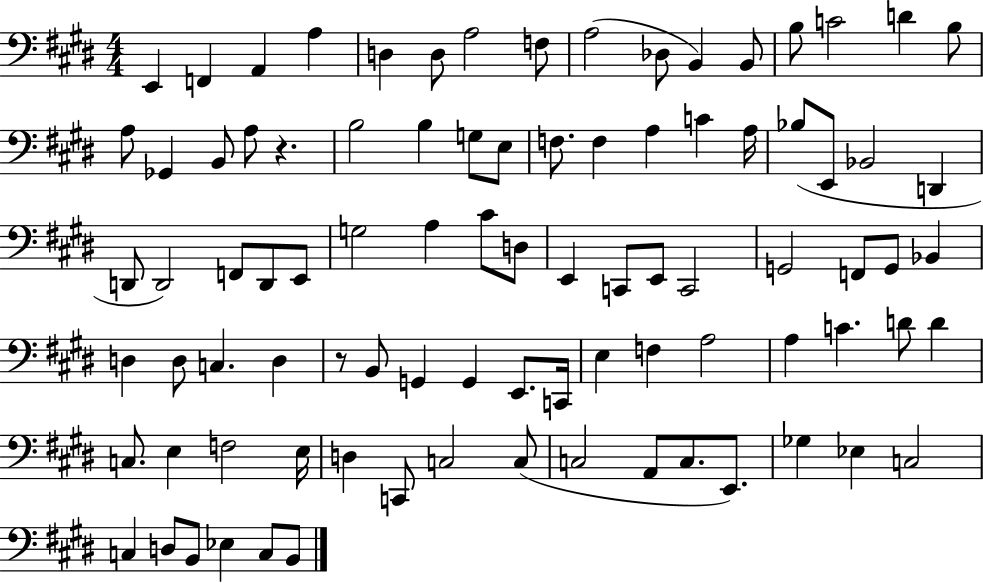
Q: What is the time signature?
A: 4/4